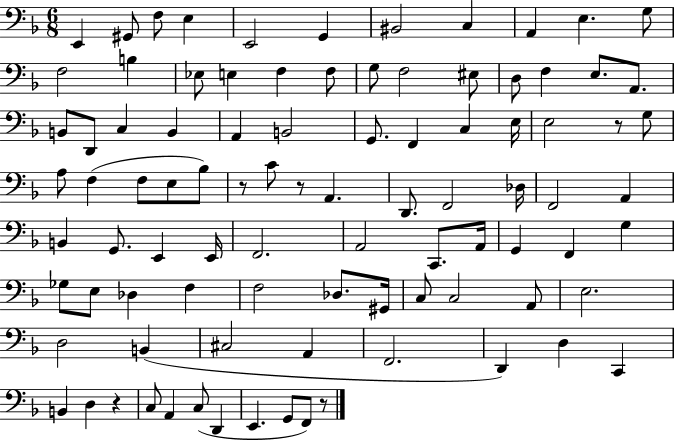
E2/q G#2/e F3/e E3/q E2/h G2/q B#2/h C3/q A2/q E3/q. G3/e F3/h B3/q Eb3/e E3/q F3/q F3/e G3/e F3/h E#3/e D3/e F3/q E3/e. A2/e. B2/e D2/e C3/q B2/q A2/q B2/h G2/e. F2/q C3/q E3/s E3/h R/e G3/e A3/e F3/q F3/e E3/e Bb3/e R/e C4/e R/e A2/q. D2/e. F2/h Db3/s F2/h A2/q B2/q G2/e. E2/q E2/s F2/h. A2/h C2/e. A2/s G2/q F2/q G3/q Gb3/e E3/e Db3/q F3/q F3/h Db3/e. G#2/s C3/e C3/h A2/e E3/h. D3/h B2/q C#3/h A2/q F2/h. D2/q D3/q C2/q B2/q D3/q R/q C3/e A2/q C3/e D2/q E2/q. G2/e F2/e R/e